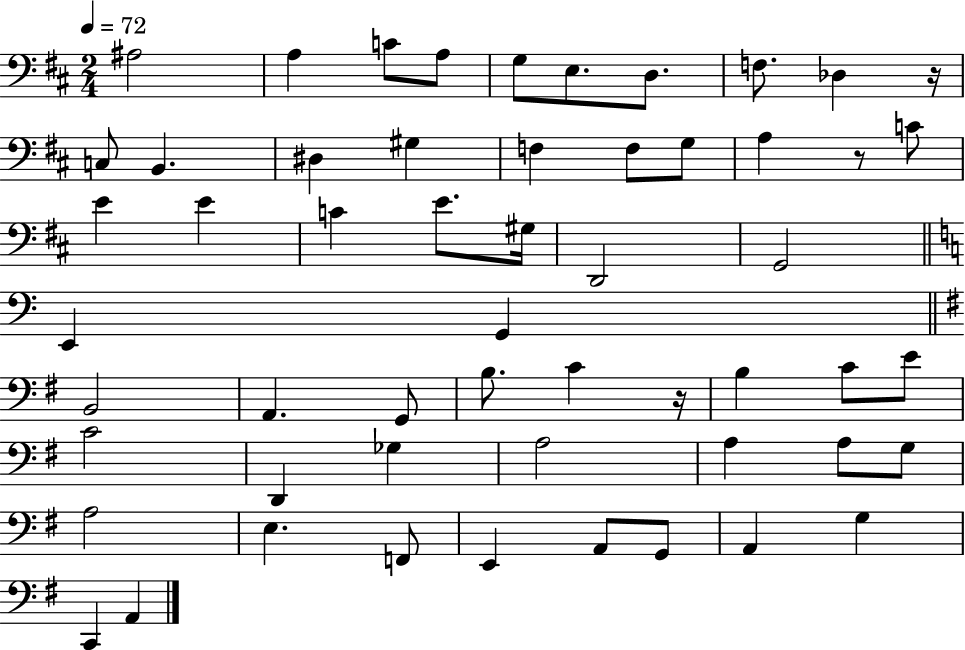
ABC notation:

X:1
T:
M:2/4
L:1/8
Q:1/4=72
K:D clef=bass
^A,4 | A,2 =C A, | G, E,3/2 D,3/2 | =F,3/2 _D,2 z/2 |
=C, B,,3 | ^D,2 ^G,2 | =F,2 =F, G, | A,2 z =C |
E2 E2 | =C2 E3/2 ^G,/2 | D,,4 | G,,4 ||
K:Am clef=bass
E,,2 G,,2 ||
K:Em clef=bass
B,,4 | A,,3 G,, | B,3/2 C2 z/2 | B,2 C E |
C4 | D,,2 _G,2 | A,4 | A,2 A, G, |
A,4 | E,3 =F,, | E,,2 A,, G,, | A,,2 G,2 |
C,,2 A,,2 |]